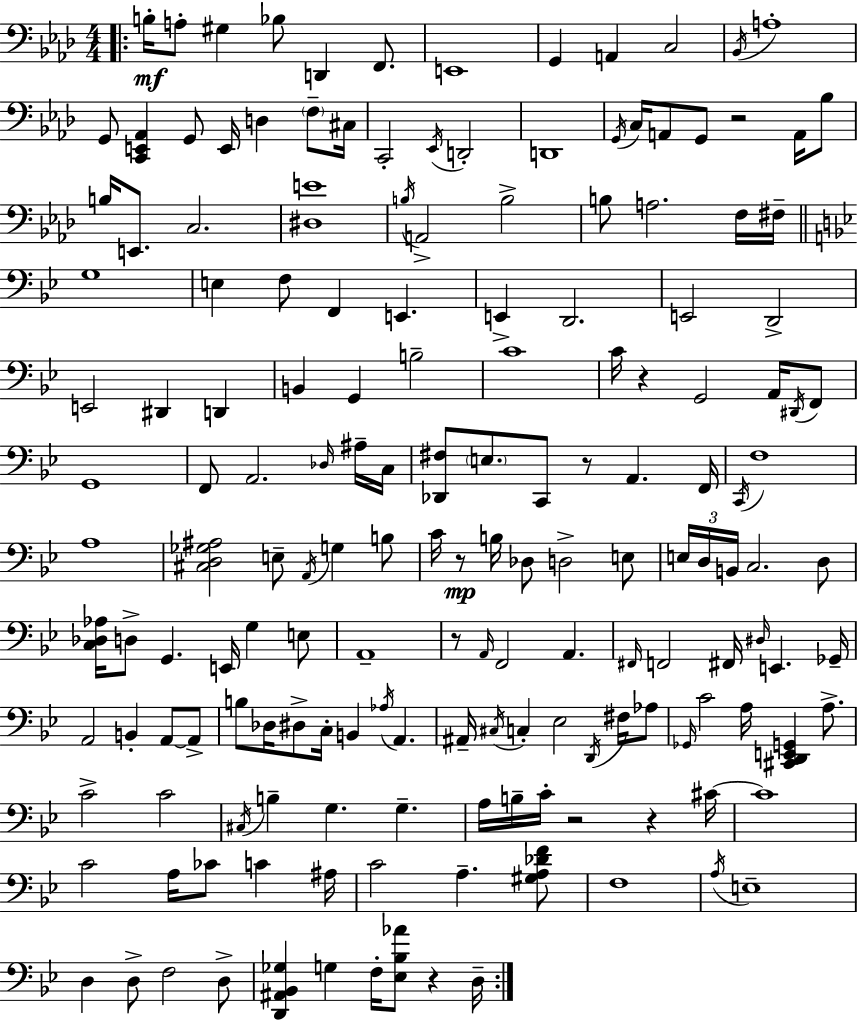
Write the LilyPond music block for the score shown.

{
  \clef bass
  \numericTimeSignature
  \time 4/4
  \key aes \major
  \repeat volta 2 { \bar ".|:" b16-.\mf a8-. gis4 bes8 d,4 f,8. | e,1 | g,4 a,4 c2 | \acciaccatura { bes,16 } a1-. | \break g,8 <c, e, aes,>4 g,8 e,16 d4 \parenthesize f8-- cis16 | c,2-. \acciaccatura { ees,16 } d,2-. | d,1 | \acciaccatura { g,16 } c16 a,8 g,8 r2 a,16 bes8 | \break b16 e,8. c2. | <dis e'>1 | \acciaccatura { b16 } a,2-> b2-> | b8 a2. f16 fis16-- | \break \bar "||" \break \key g \minor g1 | e4 f8 f,4 e,4. | e,4-> d,2. | e,2 d,2-> | \break e,2 dis,4 d,4 | b,4 g,4 b2-- | c'1 | c'16 r4 g,2 a,16 \acciaccatura { dis,16 } f,8 | \break g,1 | f,8 a,2. \grace { des16 } ais16-- c16 | <des, fis>8 \parenthesize e8. c,8 r8 a,4. f,16 | \acciaccatura { c,16 } f1 | \break a1 | <cis d ges ais>2 e8-- \acciaccatura { a,16 } g4 b8 | c'16 r8\mp b16 des8 d2-> e8 | \tuplet 3/2 { e16 d16 b,16 } c2. d8 | \break <c des aes>16 d8-> g,4. e,16 g4 e8 | a,1-- | r8 \grace { a,16 } f,2 a,4. | \grace { fis,16 } f,2 fis,16 \grace { dis16 } e,4. ges,16-- | \break a,2 b,4-. a,8~ a,8-> | b8 des16 dis8-> c16-. b,4 \acciaccatura { aes16 } a,4. | ais,16-- \acciaccatura { cis16 } c4-. ees2 \acciaccatura { d,16 } fis16 aes8 | \grace { ges,16 } c'2 a16 <cis, d, e, g,>4 a8.-> | \break c'2-> c'2 | \acciaccatura { cis16 } b4-- g4. g4.-- | a16 b16-- c'16-. r2 r4 cis'16~ | cis'1 | \break c'2 a16 ces'8 c'4 ais16 | c'2 a4.-- <gis a des' f'>8 | f1 | \acciaccatura { a16 } e1-- | \break d4 d8-> f2 d8-> | <d, ais, bes, ges>4 g4 f16-. <ees bes aes'>8 r4 d16-- | }
}